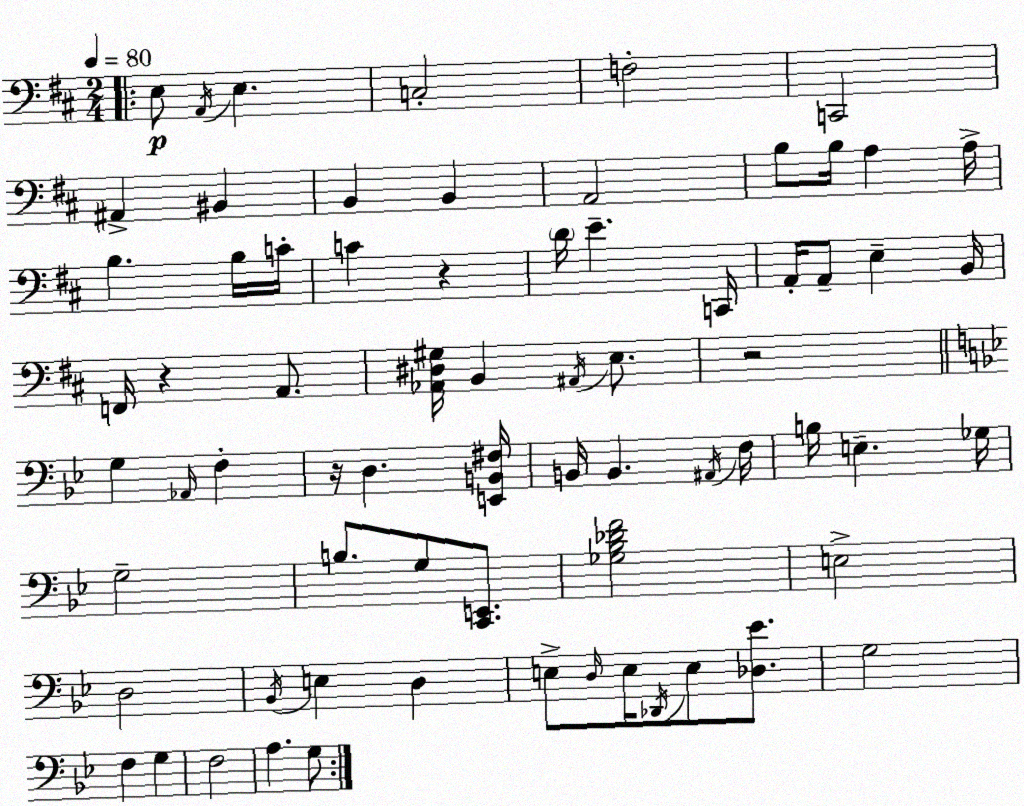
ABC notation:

X:1
T:
M:2/4
L:1/8
Q:1/4=80
K:D clef=bass
|: !p!E, {/A,,/2} E,3 | .=C,4 | .=F,4 | =C,,4 |
!accent!^A,,2 ^B,,2 | B,,2 B,,2 | A,,4 | B, B,/2 A,2 !accent!A,/2 |
B,3 B,/2 .=C/2 | =C2 z2 | D/2 !tenuto!E3 =C,,/2 | .A,,/2 !tenuto!A,, !tenuto!E,2 B,,/2 |
=F,,/2 z2 A,,3/2 | [_A,,^D,^G,]/2 B,,2 {/^A,,/2} E,3/2 | z4 ||
K:Gm clef=bass
G,2 {_A,,/2} .F,2 | z/2 D,3 [=E,,=B,,^F,]/2 | =B,,/2 =B,,3 {/^A,,/2} F,/2 | =B,/2 !tenuto!=E,3 _G,/2 |
!tenuto!G,4 | =B,3/2 G, [C,,=E,,]3/2 | [_G,B,_DF]4 | !accent!=E,4 |
D,4 | {/B,,/2} =E,2 D,2 | !accent!=E, {D,/2} =E,/2 {/_D,,/2} =E, [_D,_E]3/2 | G,4 |
F,2 G,2 | F,4 | A,3 G, :|